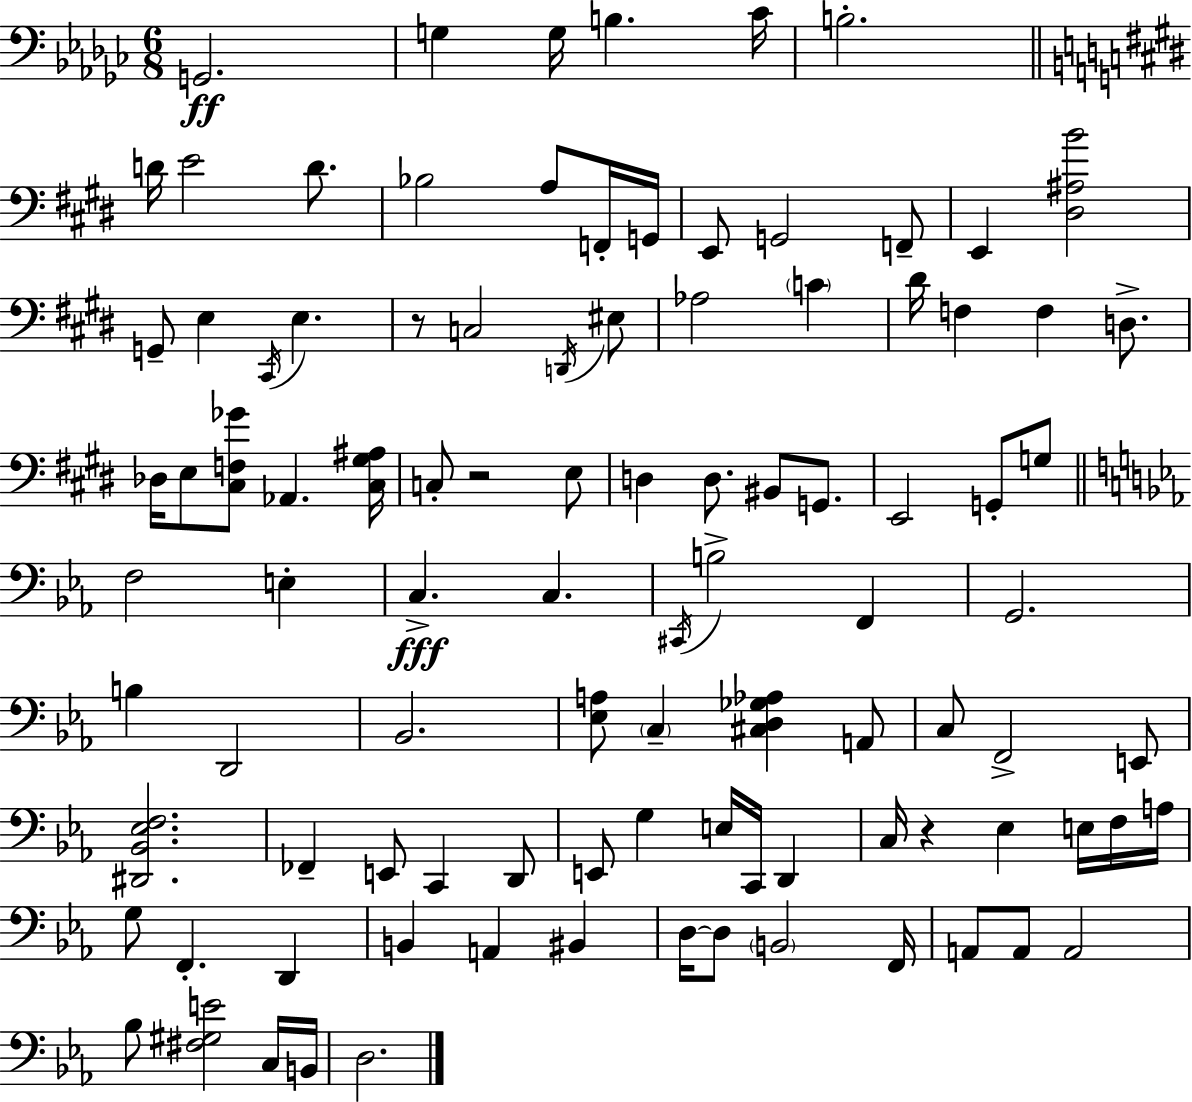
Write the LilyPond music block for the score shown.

{
  \clef bass
  \numericTimeSignature
  \time 6/8
  \key ees \minor
  g,2.\ff | g4 g16 b4. ces'16 | b2.-. | \bar "||" \break \key e \major d'16 e'2 d'8. | bes2 a8 f,16-. g,16 | e,8 g,2 f,8-- | e,4 <dis ais b'>2 | \break g,8-- e4 \acciaccatura { cis,16 } e4. | r8 c2 \acciaccatura { d,16 } eis8 | aes2 \parenthesize c'4 | dis'16 f4 f4 d8.-> | \break des16 e8 <cis f ges'>8 aes,4. <cis gis ais>16 | c8-. r2 e8 | d4 d8. bis,8 g,8. | e,2 g,8-. g8 | \break \bar "||" \break \key ees \major f2 e4-. | c4.->\fff c4. | \acciaccatura { cis,16 } b2-> f,4 | g,2. | \break b4 d,2 | bes,2. | <ees a>8 \parenthesize c4-- <cis d ges aes>4 a,8 | c8 f,2-> e,8 | \break <dis, bes, ees f>2. | fes,4-- e,8 c,4 d,8 | e,8 g4 e16 c,16 d,4 | c16 r4 ees4 e16 f16 a16 | \break g8 f,4.-. d,4 | b,4 a,4 bis,4 | d16~ d8 \parenthesize b,2 f,16 | a,8 a,8 a,2 | \break bes8 <fis gis e'>2 c16 b,16 | d2. | \bar "|."
}